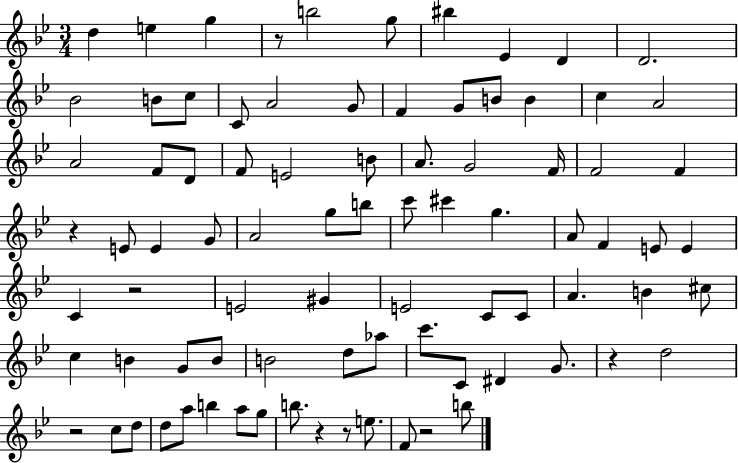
D5/q E5/q G5/q R/e B5/h G5/e B#5/q Eb4/q D4/q D4/h. Bb4/h B4/e C5/e C4/e A4/h G4/e F4/q G4/e B4/e B4/q C5/q A4/h A4/h F4/e D4/e F4/e E4/h B4/e A4/e. G4/h F4/s F4/h F4/q R/q E4/e E4/q G4/e A4/h G5/e B5/e C6/e C#6/q G5/q. A4/e F4/q E4/e E4/q C4/q R/h E4/h G#4/q E4/h C4/e C4/e A4/q. B4/q C#5/e C5/q B4/q G4/e B4/e B4/h D5/e Ab5/e C6/e. C4/e D#4/q G4/e. R/q D5/h R/h C5/e D5/e D5/e A5/e B5/q A5/e G5/e B5/e. R/q R/e E5/e. F4/e R/h B5/e